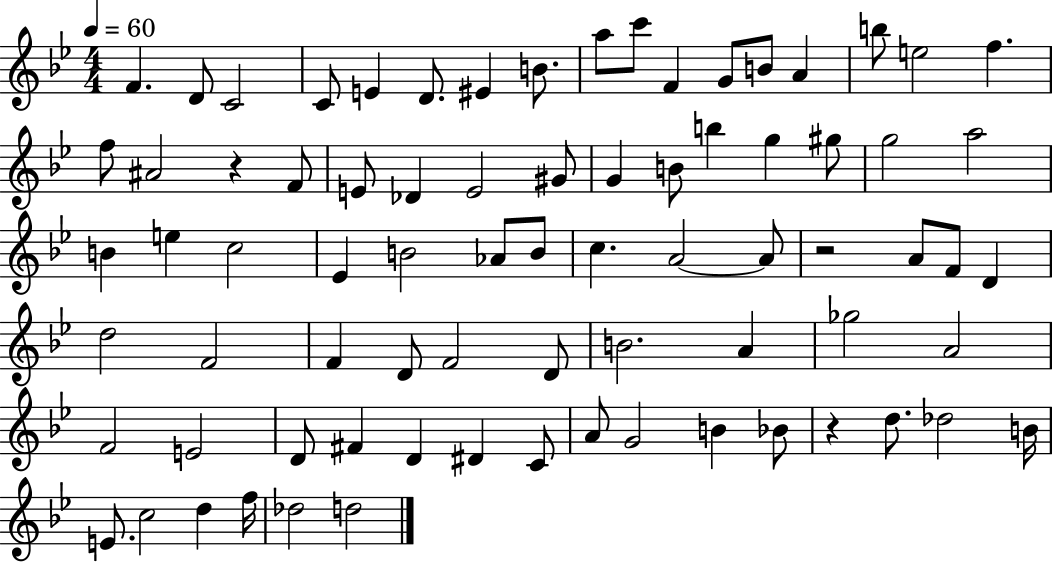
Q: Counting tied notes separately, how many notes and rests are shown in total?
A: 77